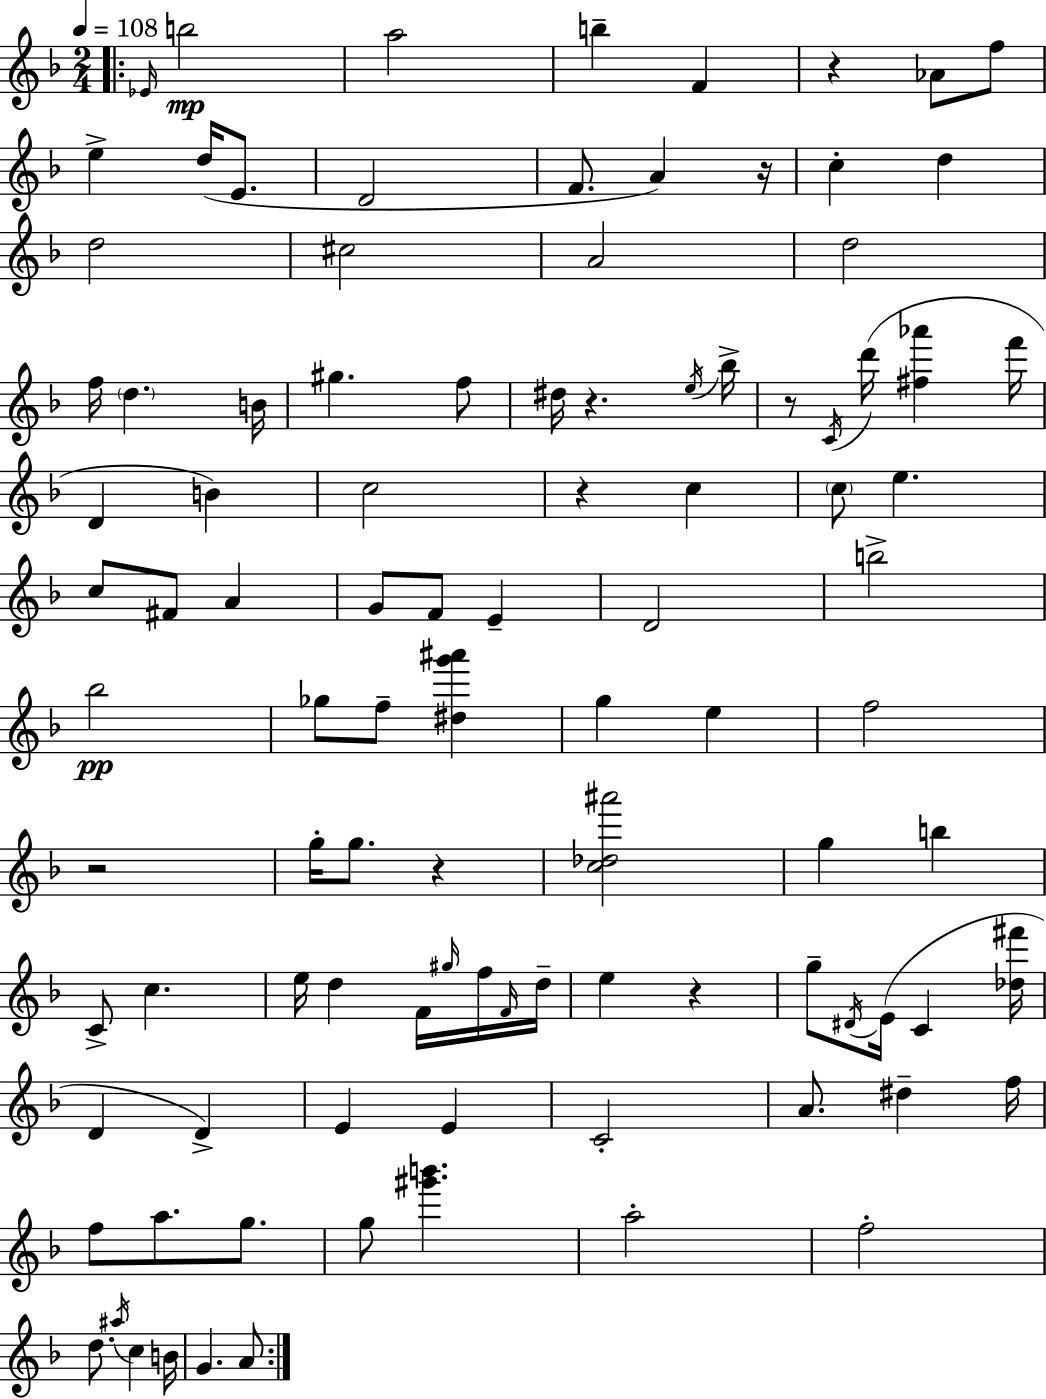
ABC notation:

X:1
T:
M:2/4
L:1/8
Q:1/4=108
K:F
|: {_E/2} !mp!=b4 | a4 | !tenuto!=b2 F2 | z2 _A f |
!accent!e2 (d/2 E3/2 | D4 | F3/2 A2) z/2 | .c2 d2 |
d4 | ^c4 | A4 | d4 |
f/2 d3 =B/2 | ^g3 f | ^d/2 z3 {/e/2} !accent!b/2 | z {/C/2} (d'/2 [^f_a']2 =f'/2 |
D2 =B2) | c4 | z2 c2 | c e3 |
c ^F A2 | G F !tenuto!E2 | D4 | !accent!=b4 |
!pp!b4 | _g !tenuto!f [^d=g'^a']2 | g2 e2 | f4 |
z4 | .g/2 g3/2 z2 | [c_d^a']4 | g2 =b2 |
!accent!C c3 | e/2 d2 F/2 {^g/2} f/2 {F/2} !tenuto!d/2 | e2 z2 | !tenuto!g {/^D/2} (E/2 C2 [_d^f']/2 |
D2 !accent!D2) | E2 E2 | .C4 | A3/2 !tenuto!^d2 f/2 |
f a3/2 g3/2 | g [^g'=b']3 | .a4 | .f4 |
d3/2 {/^a/2} c2 =B/2 | G3 A :|